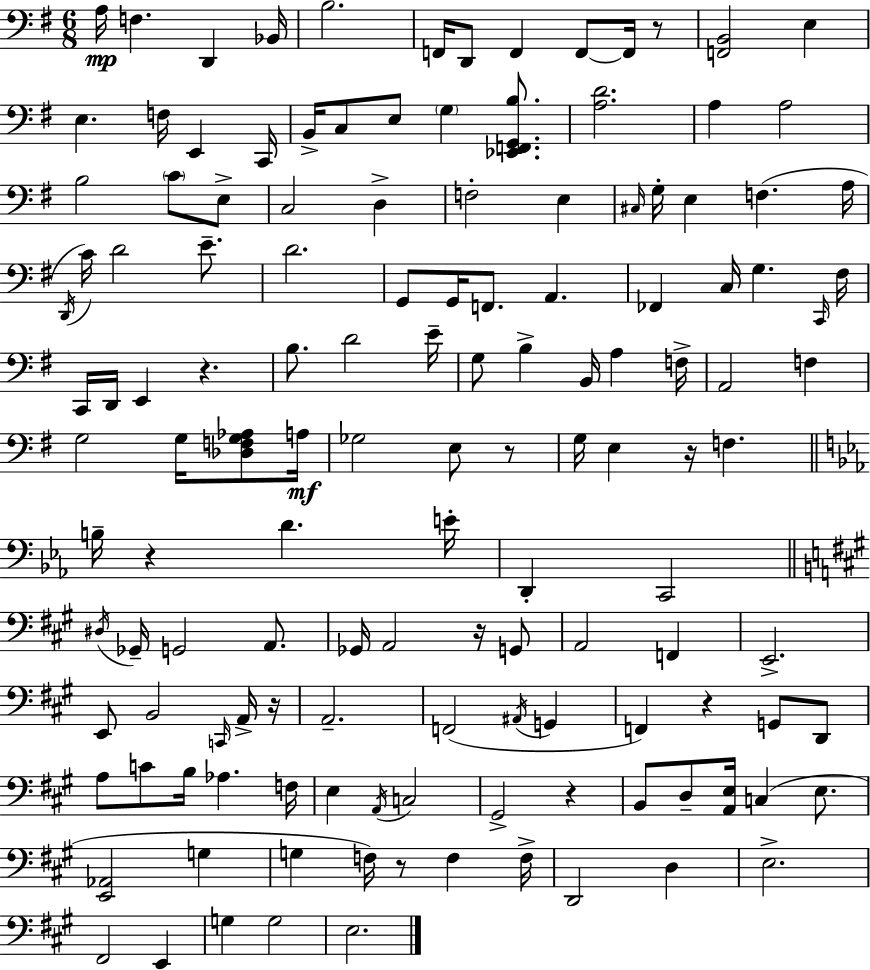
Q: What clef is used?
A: bass